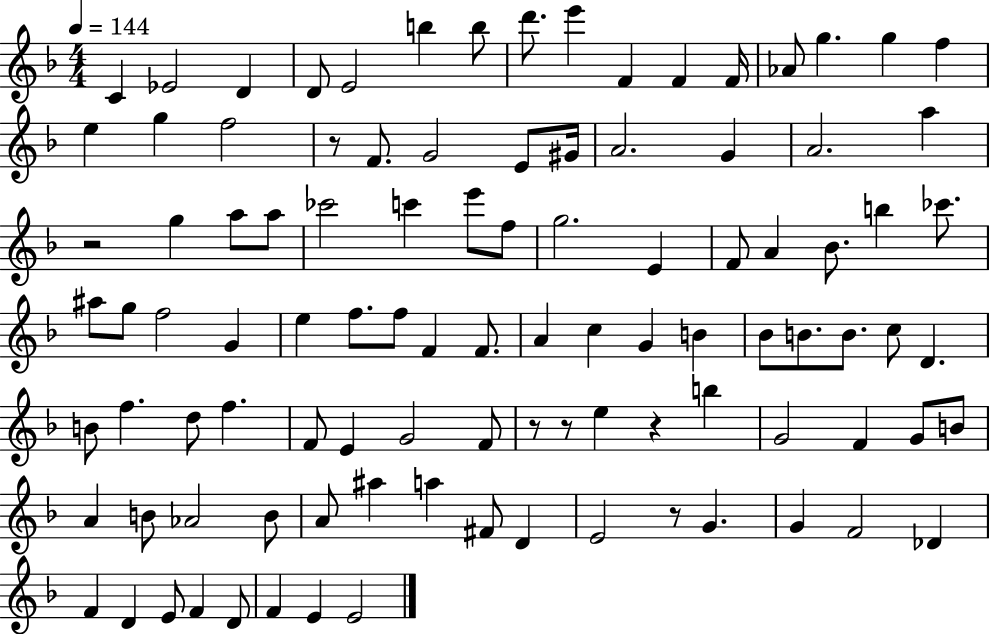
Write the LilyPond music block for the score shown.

{
  \clef treble
  \numericTimeSignature
  \time 4/4
  \key f \major
  \tempo 4 = 144
  c'4 ees'2 d'4 | d'8 e'2 b''4 b''8 | d'''8. e'''4 f'4 f'4 f'16 | aes'8 g''4. g''4 f''4 | \break e''4 g''4 f''2 | r8 f'8. g'2 e'8 gis'16 | a'2. g'4 | a'2. a''4 | \break r2 g''4 a''8 a''8 | ces'''2 c'''4 e'''8 f''8 | g''2. e'4 | f'8 a'4 bes'8. b''4 ces'''8. | \break ais''8 g''8 f''2 g'4 | e''4 f''8. f''8 f'4 f'8. | a'4 c''4 g'4 b'4 | bes'8 b'8. b'8. c''8 d'4. | \break b'8 f''4. d''8 f''4. | f'8 e'4 g'2 f'8 | r8 r8 e''4 r4 b''4 | g'2 f'4 g'8 b'8 | \break a'4 b'8 aes'2 b'8 | a'8 ais''4 a''4 fis'8 d'4 | e'2 r8 g'4. | g'4 f'2 des'4 | \break f'4 d'4 e'8 f'4 d'8 | f'4 e'4 e'2 | \bar "|."
}